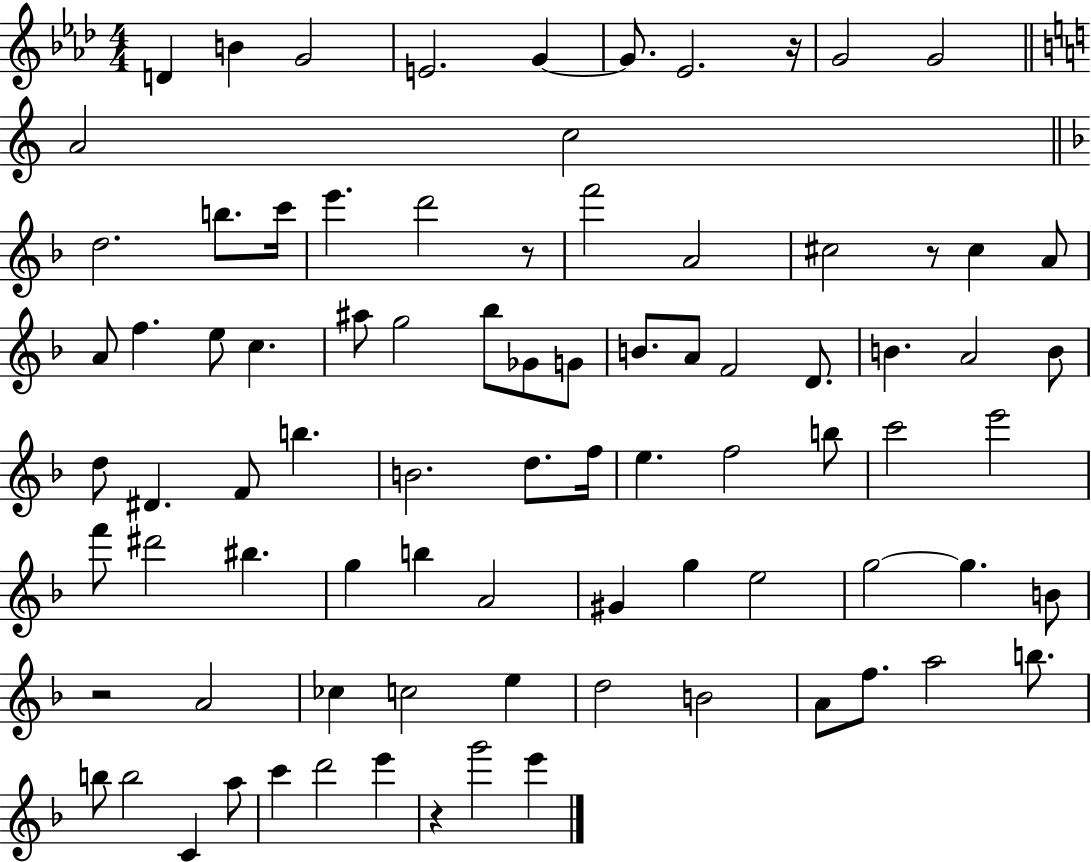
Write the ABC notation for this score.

X:1
T:
M:4/4
L:1/8
K:Ab
=D2 =B2 G4 | =E6 G2- | G3/2 E6 z/2 | G4 G4 ||
K:Am
A4 c4 ||
K:Dm
d6 =b3/2 c'/2 | e'3 d'4 z | f'4 A4 | ^c4 z ^c2 A |
A f3 e c3 | ^a g4 b _G =G | =B3/2 A F4 D3/2 | =B3 A4 =B |
d ^D3 F =b3 | =B6 d3/2 f/2 | e3 f4 =b | c'4 e'4 |
f' ^d'4 ^b3 | g2 =b2 A4 | ^G2 =g2 e4 | g4- g3 =B |
z4 A4 | _c2 =c4 e2 | d4 =B4 | A f3/2 a4 =b3/2 |
=b =b4 C2 a | c'2 d'4 e'2 | z2 g'4 e'2 |]